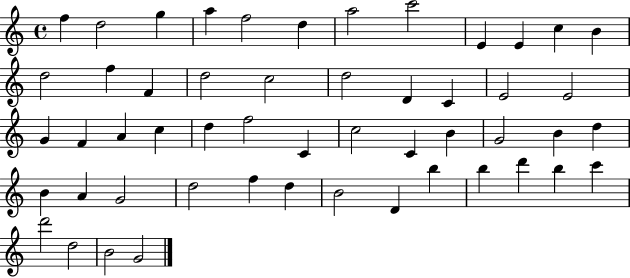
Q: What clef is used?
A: treble